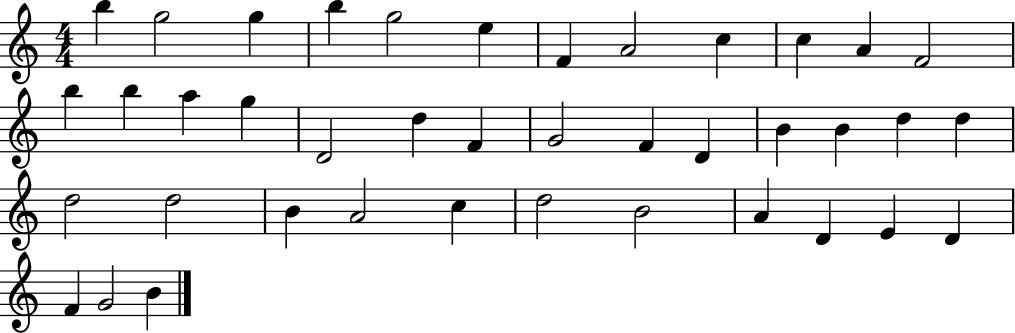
B5/q G5/h G5/q B5/q G5/h E5/q F4/q A4/h C5/q C5/q A4/q F4/h B5/q B5/q A5/q G5/q D4/h D5/q F4/q G4/h F4/q D4/q B4/q B4/q D5/q D5/q D5/h D5/h B4/q A4/h C5/q D5/h B4/h A4/q D4/q E4/q D4/q F4/q G4/h B4/q